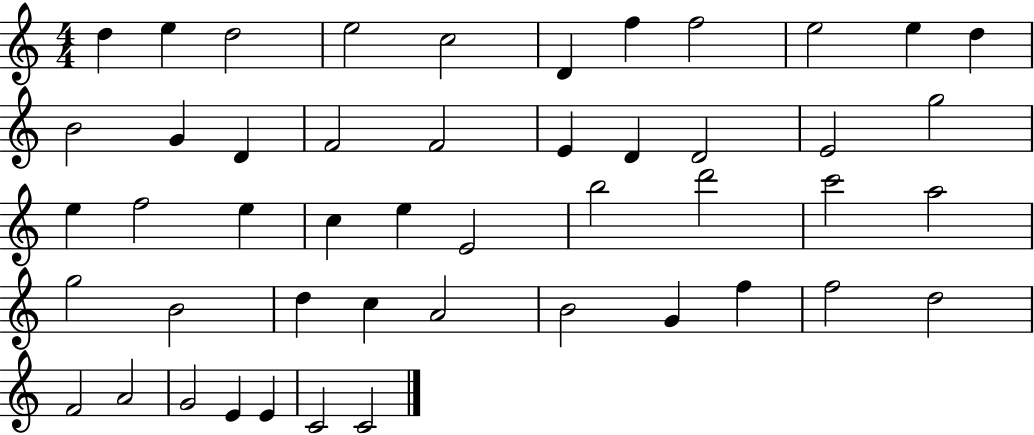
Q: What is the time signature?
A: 4/4